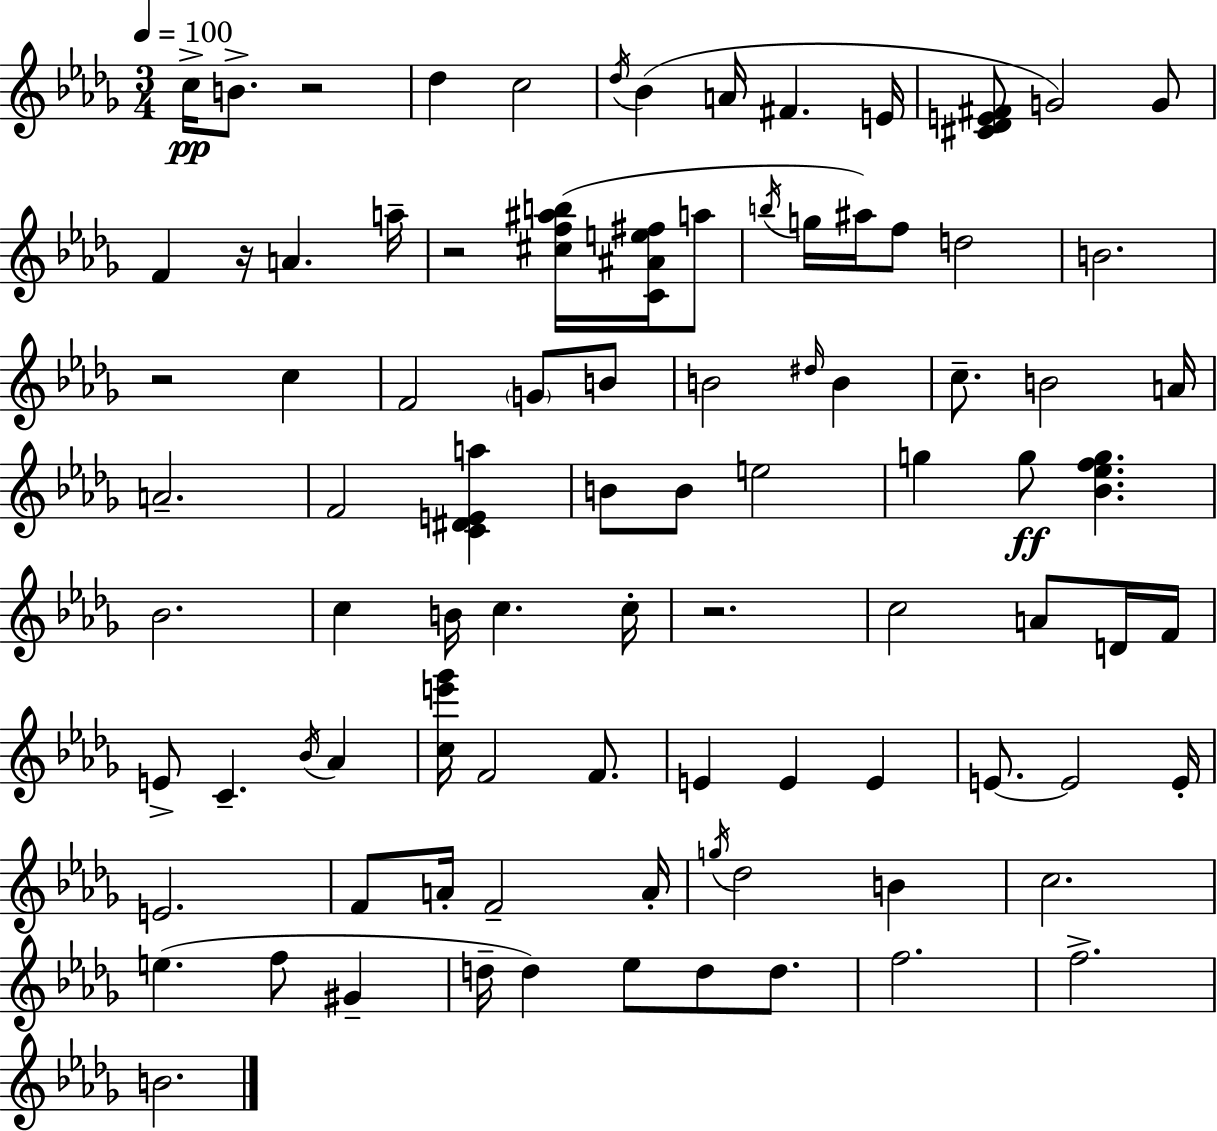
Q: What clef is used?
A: treble